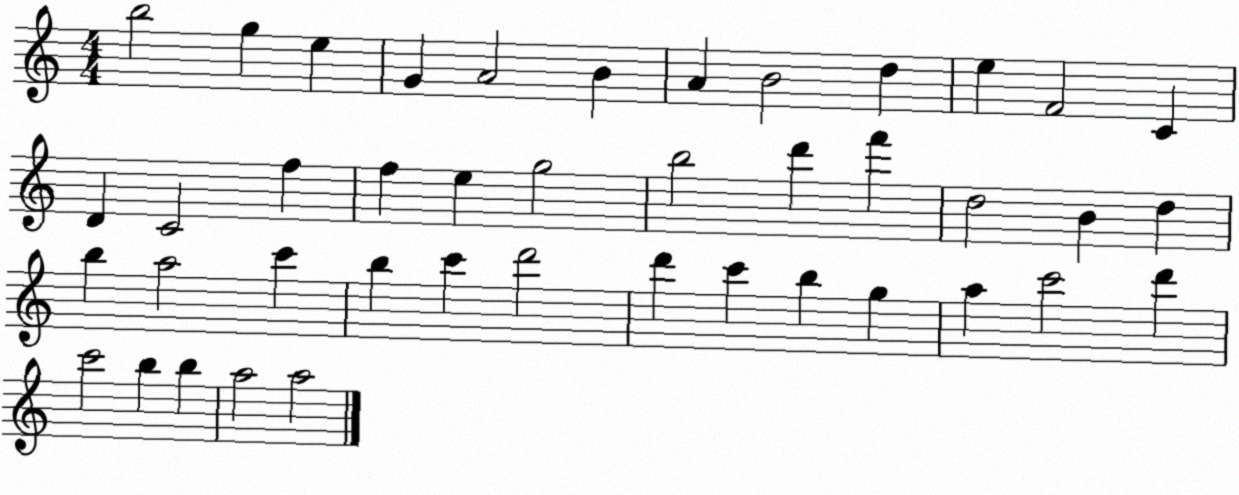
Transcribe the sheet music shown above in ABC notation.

X:1
T:
M:4/4
L:1/8
K:C
b4 g2 e2 | G2 A4 B2 | A2 B4 d2 | e2 F4 C2 |
D2 C4 f2 | f2 e2 g4 | b4 d'2 f'2 | d4 B2 d2 |
b2 a4 c'2 | b2 c'2 d'4 | d'2 c'2 b2 g2 | a2 c'4 d'2 |
c'4 b2 b2 | a4 a4 |]